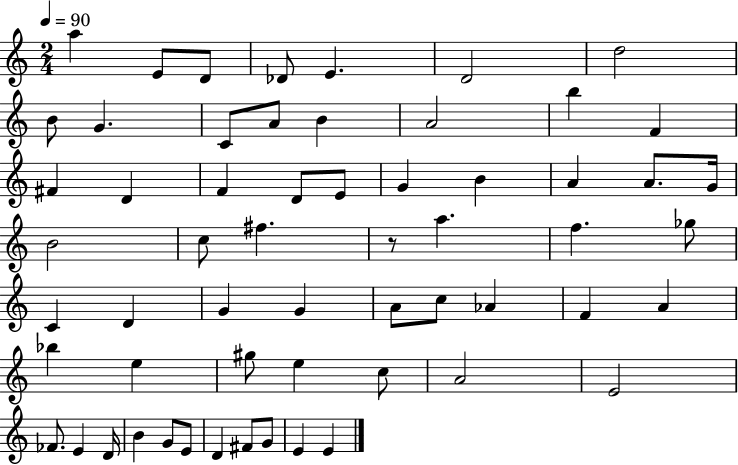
{
  \clef treble
  \numericTimeSignature
  \time 2/4
  \key c \major
  \tempo 4 = 90
  a''4 e'8 d'8 | des'8 e'4. | d'2 | d''2 | \break b'8 g'4. | c'8 a'8 b'4 | a'2 | b''4 f'4 | \break fis'4 d'4 | f'4 d'8 e'8 | g'4 b'4 | a'4 a'8. g'16 | \break b'2 | c''8 fis''4. | r8 a''4. | f''4. ges''8 | \break c'4 d'4 | g'4 g'4 | a'8 c''8 aes'4 | f'4 a'4 | \break bes''4 e''4 | gis''8 e''4 c''8 | a'2 | e'2 | \break fes'8. e'4 d'16 | b'4 g'8 e'8 | d'4 fis'8 g'8 | e'4 e'4 | \break \bar "|."
}